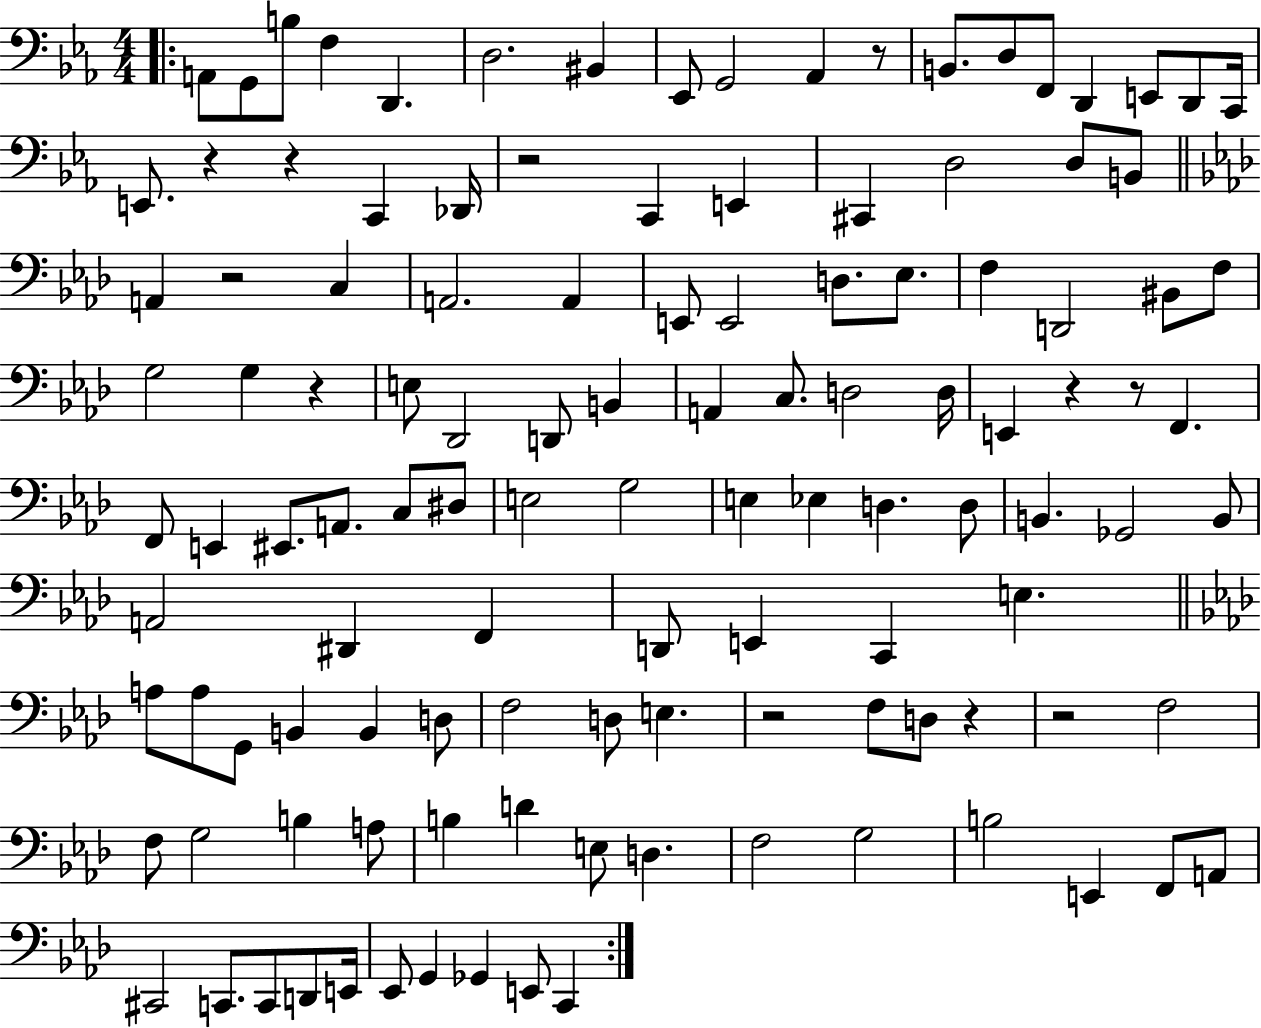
A2/e G2/e B3/e F3/q D2/q. D3/h. B#2/q Eb2/e G2/h Ab2/q R/e B2/e. D3/e F2/e D2/q E2/e D2/e C2/s E2/e. R/q R/q C2/q Db2/s R/h C2/q E2/q C#2/q D3/h D3/e B2/e A2/q R/h C3/q A2/h. A2/q E2/e E2/h D3/e. Eb3/e. F3/q D2/h B#2/e F3/e G3/h G3/q R/q E3/e Db2/h D2/e B2/q A2/q C3/e. D3/h D3/s E2/q R/q R/e F2/q. F2/e E2/q E#2/e. A2/e. C3/e D#3/e E3/h G3/h E3/q Eb3/q D3/q. D3/e B2/q. Gb2/h B2/e A2/h D#2/q F2/q D2/e E2/q C2/q E3/q. A3/e A3/e G2/e B2/q B2/q D3/e F3/h D3/e E3/q. R/h F3/e D3/e R/q R/h F3/h F3/e G3/h B3/q A3/e B3/q D4/q E3/e D3/q. F3/h G3/h B3/h E2/q F2/e A2/e C#2/h C2/e. C2/e D2/e E2/s Eb2/e G2/q Gb2/q E2/e C2/q